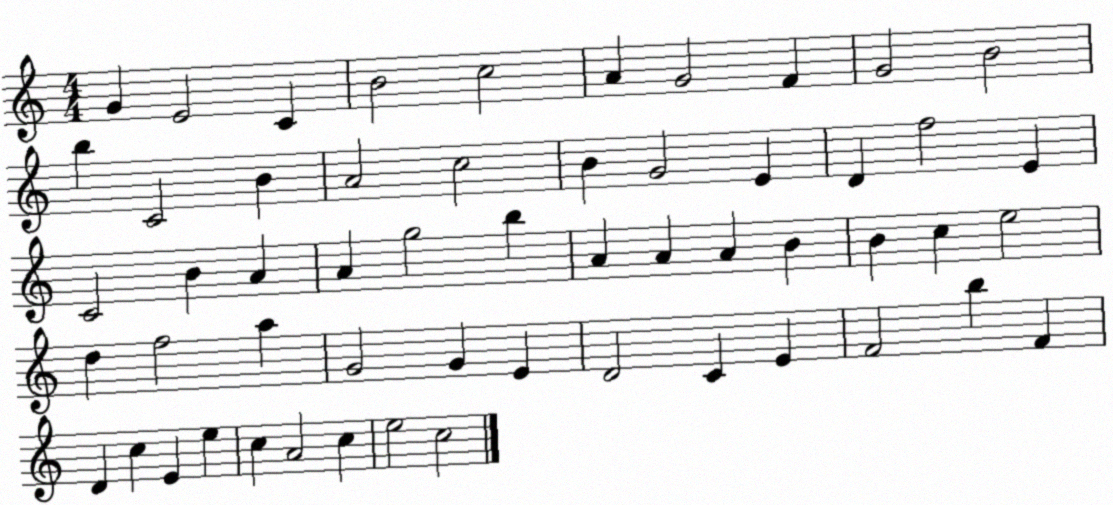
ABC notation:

X:1
T:
M:4/4
L:1/8
K:C
G2 E4 C2 | B4 c4 | A2 G4 F2 | G4 B4 |
b2 C4 B2 | A4 c4 | B2 G4 E2 | D2 f4 E2 |
C4 B2 A2 | A2 g4 b2 | A2 A2 A2 B2 | B2 c2 e4 |
d2 f4 a2 | G4 G2 E2 | D4 C2 E2 | F4 b2 F2 |
D2 c2 E2 e2 | c2 A4 c2 | e4 c4 |]